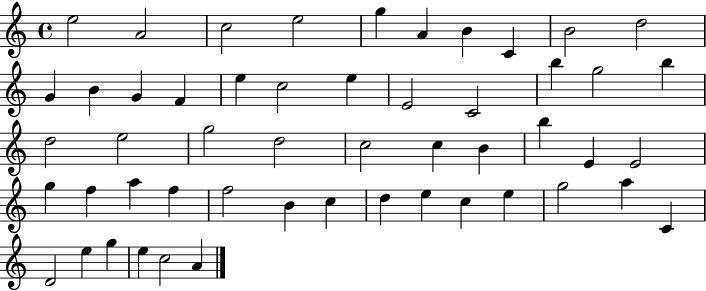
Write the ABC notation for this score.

X:1
T:
M:C
L:1/8
K:C
e4 A4 | c4 e4 | g2 A2 B2 C2 | B4 d4 |
G2 B2 G2 F2 | e2 c4 e2 | E4 C4 | b2 g4 b2 |
d4 e4 | g4 d4 | c4 c2 B2 | b2 E2 E4 |
g2 f2 a2 f2 | f4 B2 c2 | d2 e2 c2 e2 | g4 a2 C2 |
D4 e2 g2 | e2 c4 A2 |]